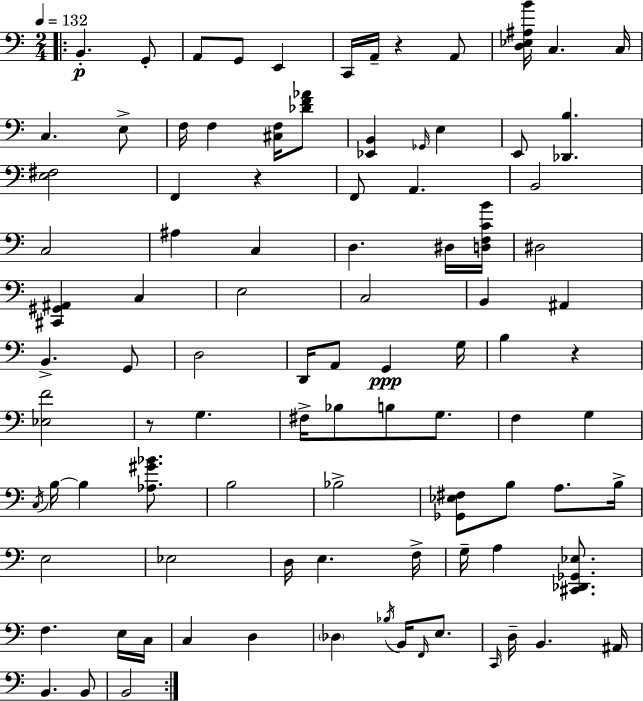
B2/q. G2/e A2/e G2/e E2/q C2/s A2/s R/q A2/e [D3,Eb3,A#3,B4]/s C3/q. C3/s C3/q. E3/e F3/s F3/q [C#3,F3]/s [Db4,F4,Ab4]/e [Eb2,B2]/q {Gb2/s} E3/q E2/e [Db2,B3]/q. [E3,F#3]/h F2/q R/q F2/e A2/q. B2/h C3/h A#3/q C3/q D3/q. D#3/s [D3,F3,C4,B4]/s D#3/h [C#2,G#2,A#2]/q C3/q E3/h C3/h B2/q A#2/q B2/q. G2/e D3/h D2/s A2/e G2/q G3/s B3/q R/q [Eb3,F4]/h R/e G3/q. F#3/s Bb3/e B3/e G3/e. F3/q G3/q {C3/s} B3/s B3/q [Ab3,G#4,Bb4]/e. B3/h Bb3/h [Gb2,Eb3,F#3]/e B3/e A3/e. B3/s E3/h Eb3/h D3/s E3/q. F3/s G3/s A3/q [C#2,Db2,Gb2,Eb3]/e. F3/q. E3/s C3/s C3/q D3/q Db3/q {Bb3/s} B2/s {F2/s} E3/e. {C2/s} D3/s B2/q. A#2/s B2/q. B2/e B2/h